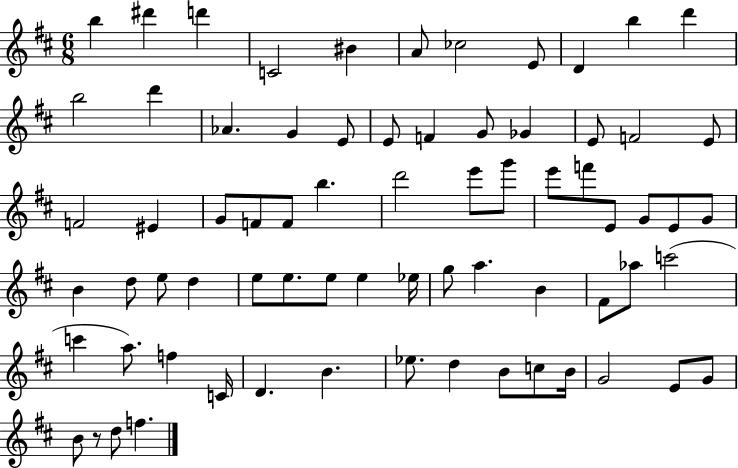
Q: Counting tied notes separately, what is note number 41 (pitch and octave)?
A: E5